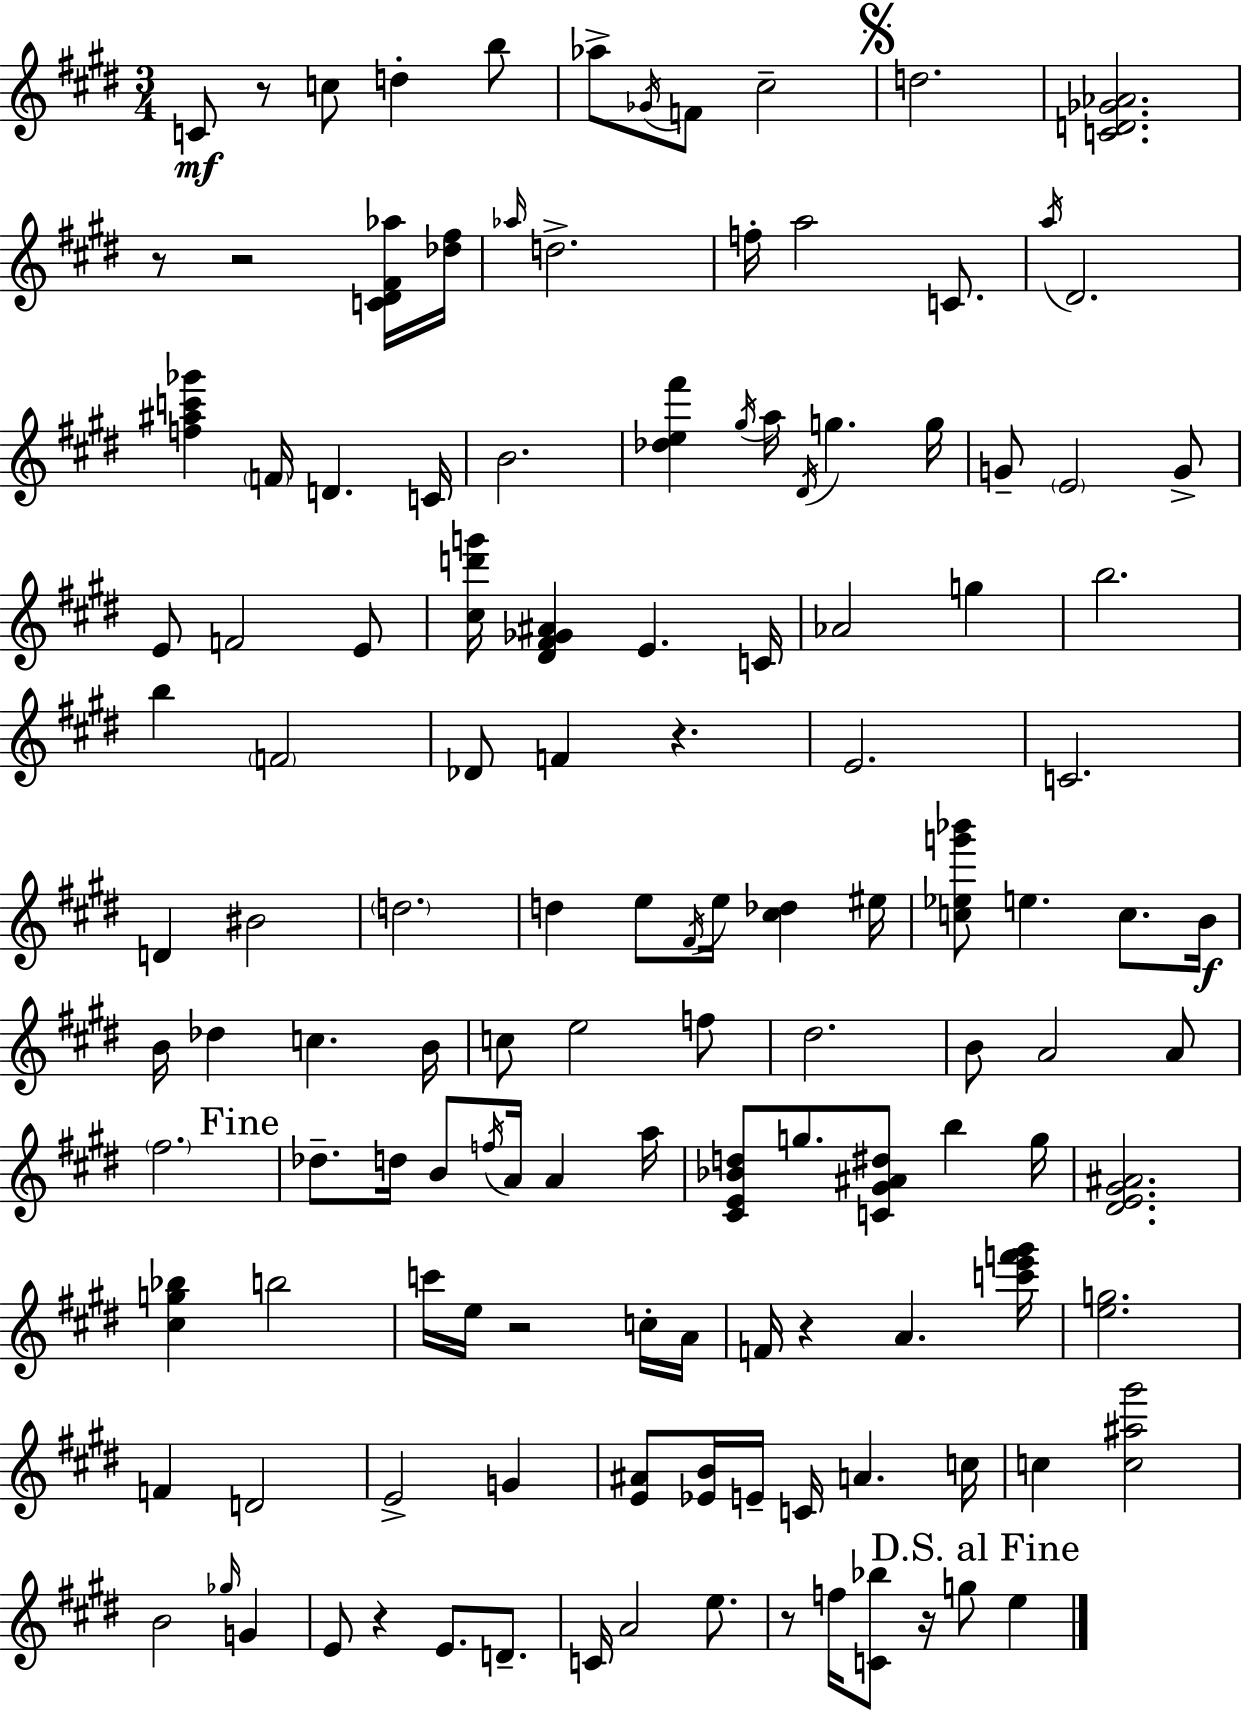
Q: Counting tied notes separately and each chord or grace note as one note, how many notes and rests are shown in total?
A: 131